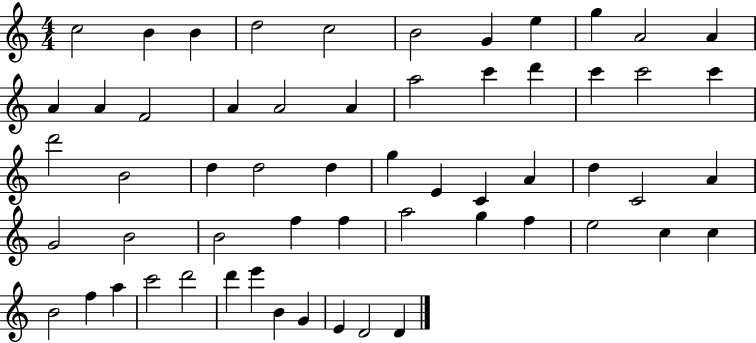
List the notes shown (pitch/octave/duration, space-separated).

C5/h B4/q B4/q D5/h C5/h B4/h G4/q E5/q G5/q A4/h A4/q A4/q A4/q F4/h A4/q A4/h A4/q A5/h C6/q D6/q C6/q C6/h C6/q D6/h B4/h D5/q D5/h D5/q G5/q E4/q C4/q A4/q D5/q C4/h A4/q G4/h B4/h B4/h F5/q F5/q A5/h G5/q F5/q E5/h C5/q C5/q B4/h F5/q A5/q C6/h D6/h D6/q E6/q B4/q G4/q E4/q D4/h D4/q